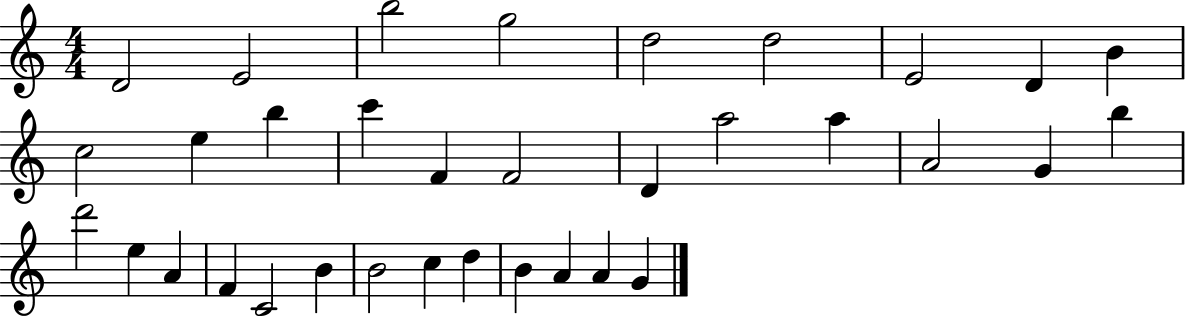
{
  \clef treble
  \numericTimeSignature
  \time 4/4
  \key c \major
  d'2 e'2 | b''2 g''2 | d''2 d''2 | e'2 d'4 b'4 | \break c''2 e''4 b''4 | c'''4 f'4 f'2 | d'4 a''2 a''4 | a'2 g'4 b''4 | \break d'''2 e''4 a'4 | f'4 c'2 b'4 | b'2 c''4 d''4 | b'4 a'4 a'4 g'4 | \break \bar "|."
}